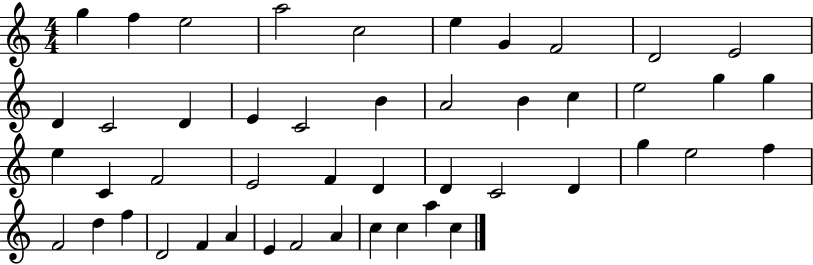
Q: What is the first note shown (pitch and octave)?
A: G5